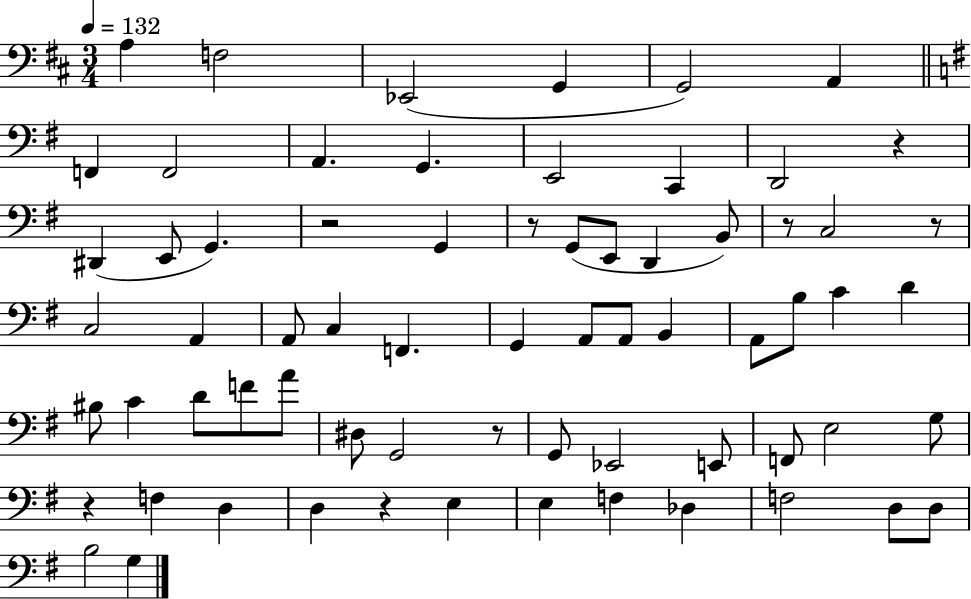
A3/q F3/h Eb2/h G2/q G2/h A2/q F2/q F2/h A2/q. G2/q. E2/h C2/q D2/h R/q D#2/q E2/e G2/q. R/h G2/q R/e G2/e E2/e D2/q B2/e R/e C3/h R/e C3/h A2/q A2/e C3/q F2/q. G2/q A2/e A2/e B2/q A2/e B3/e C4/q D4/q B#3/e C4/q D4/e F4/e A4/e D#3/e G2/h R/e G2/e Eb2/h E2/e F2/e E3/h G3/e R/q F3/q D3/q D3/q R/q E3/q E3/q F3/q Db3/q F3/h D3/e D3/e B3/h G3/q